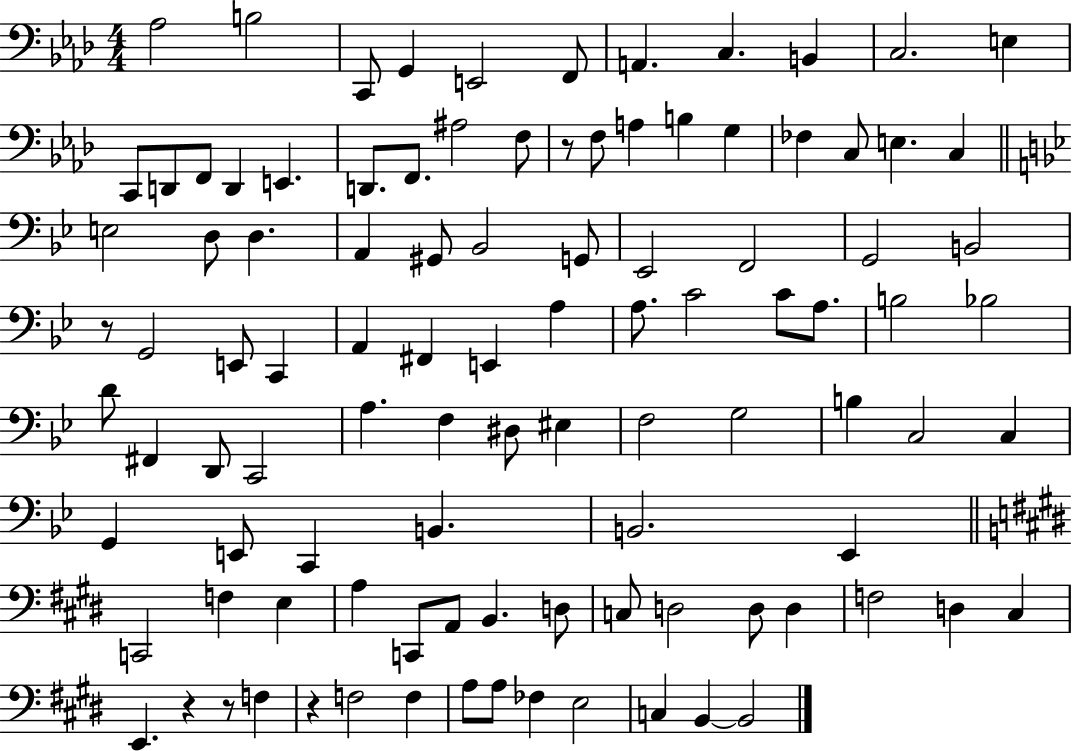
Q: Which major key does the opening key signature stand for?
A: Ab major